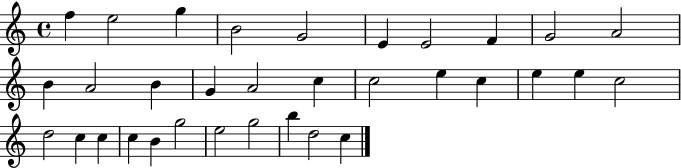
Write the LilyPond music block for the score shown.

{
  \clef treble
  \time 4/4
  \defaultTimeSignature
  \key c \major
  f''4 e''2 g''4 | b'2 g'2 | e'4 e'2 f'4 | g'2 a'2 | \break b'4 a'2 b'4 | g'4 a'2 c''4 | c''2 e''4 c''4 | e''4 e''4 c''2 | \break d''2 c''4 c''4 | c''4 b'4 g''2 | e''2 g''2 | b''4 d''2 c''4 | \break \bar "|."
}